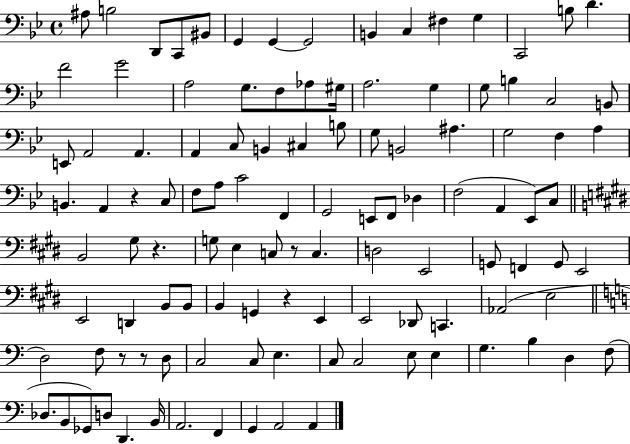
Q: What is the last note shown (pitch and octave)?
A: A2